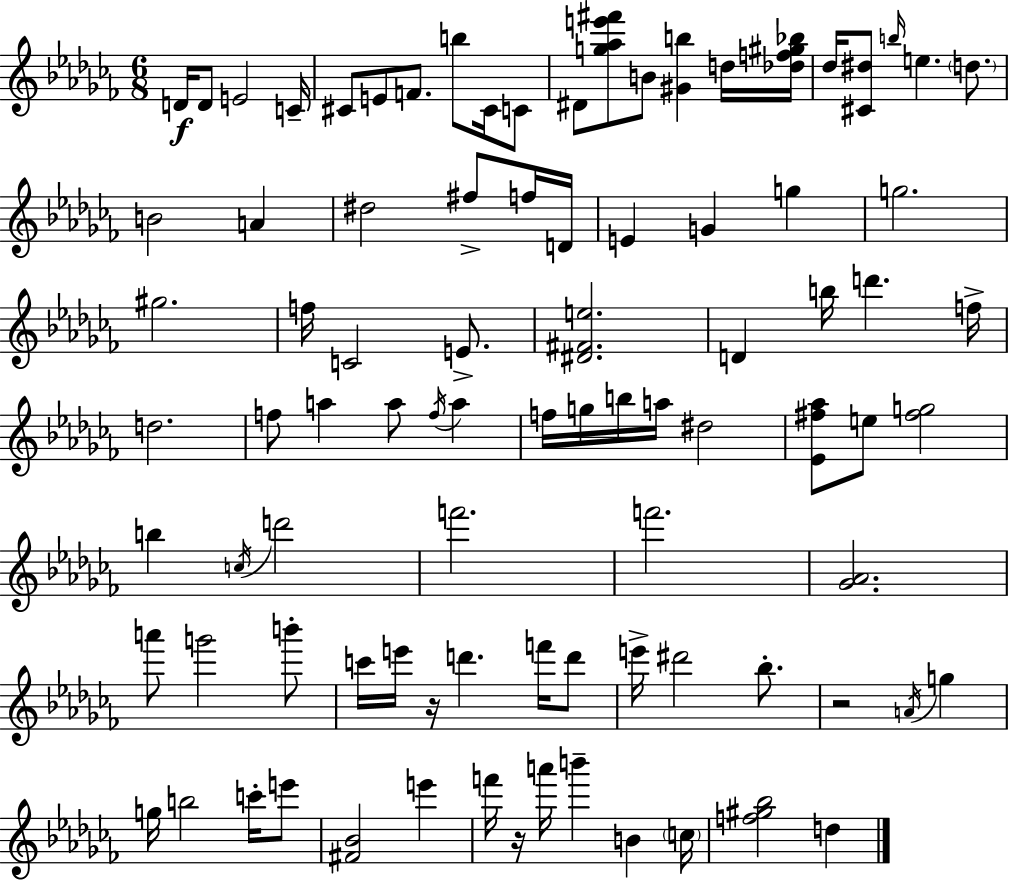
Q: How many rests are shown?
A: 3